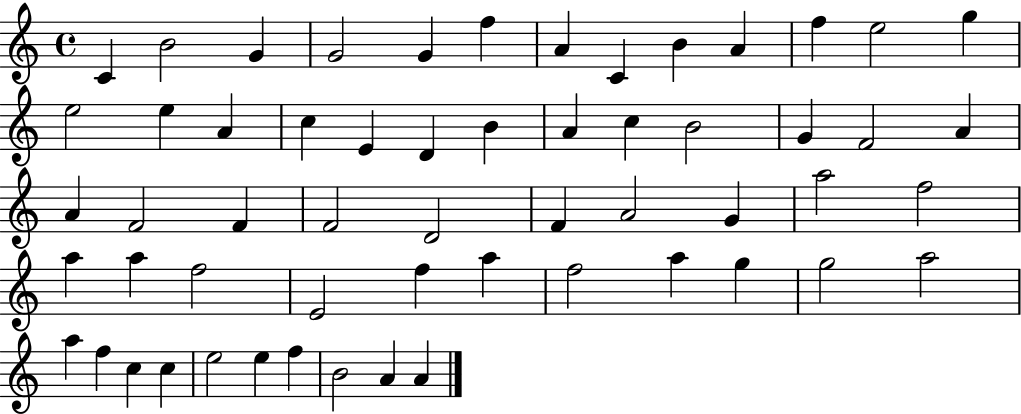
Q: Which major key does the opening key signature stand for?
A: C major